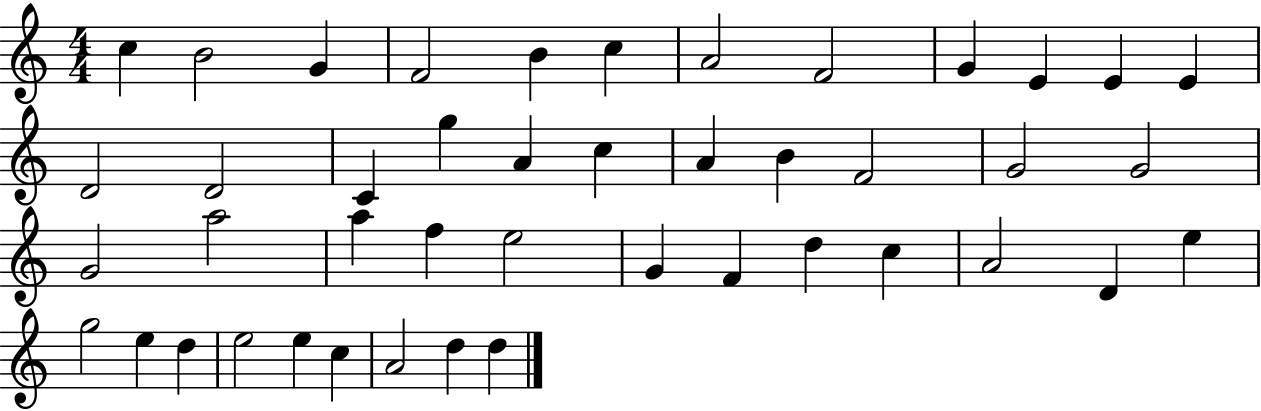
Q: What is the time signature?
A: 4/4